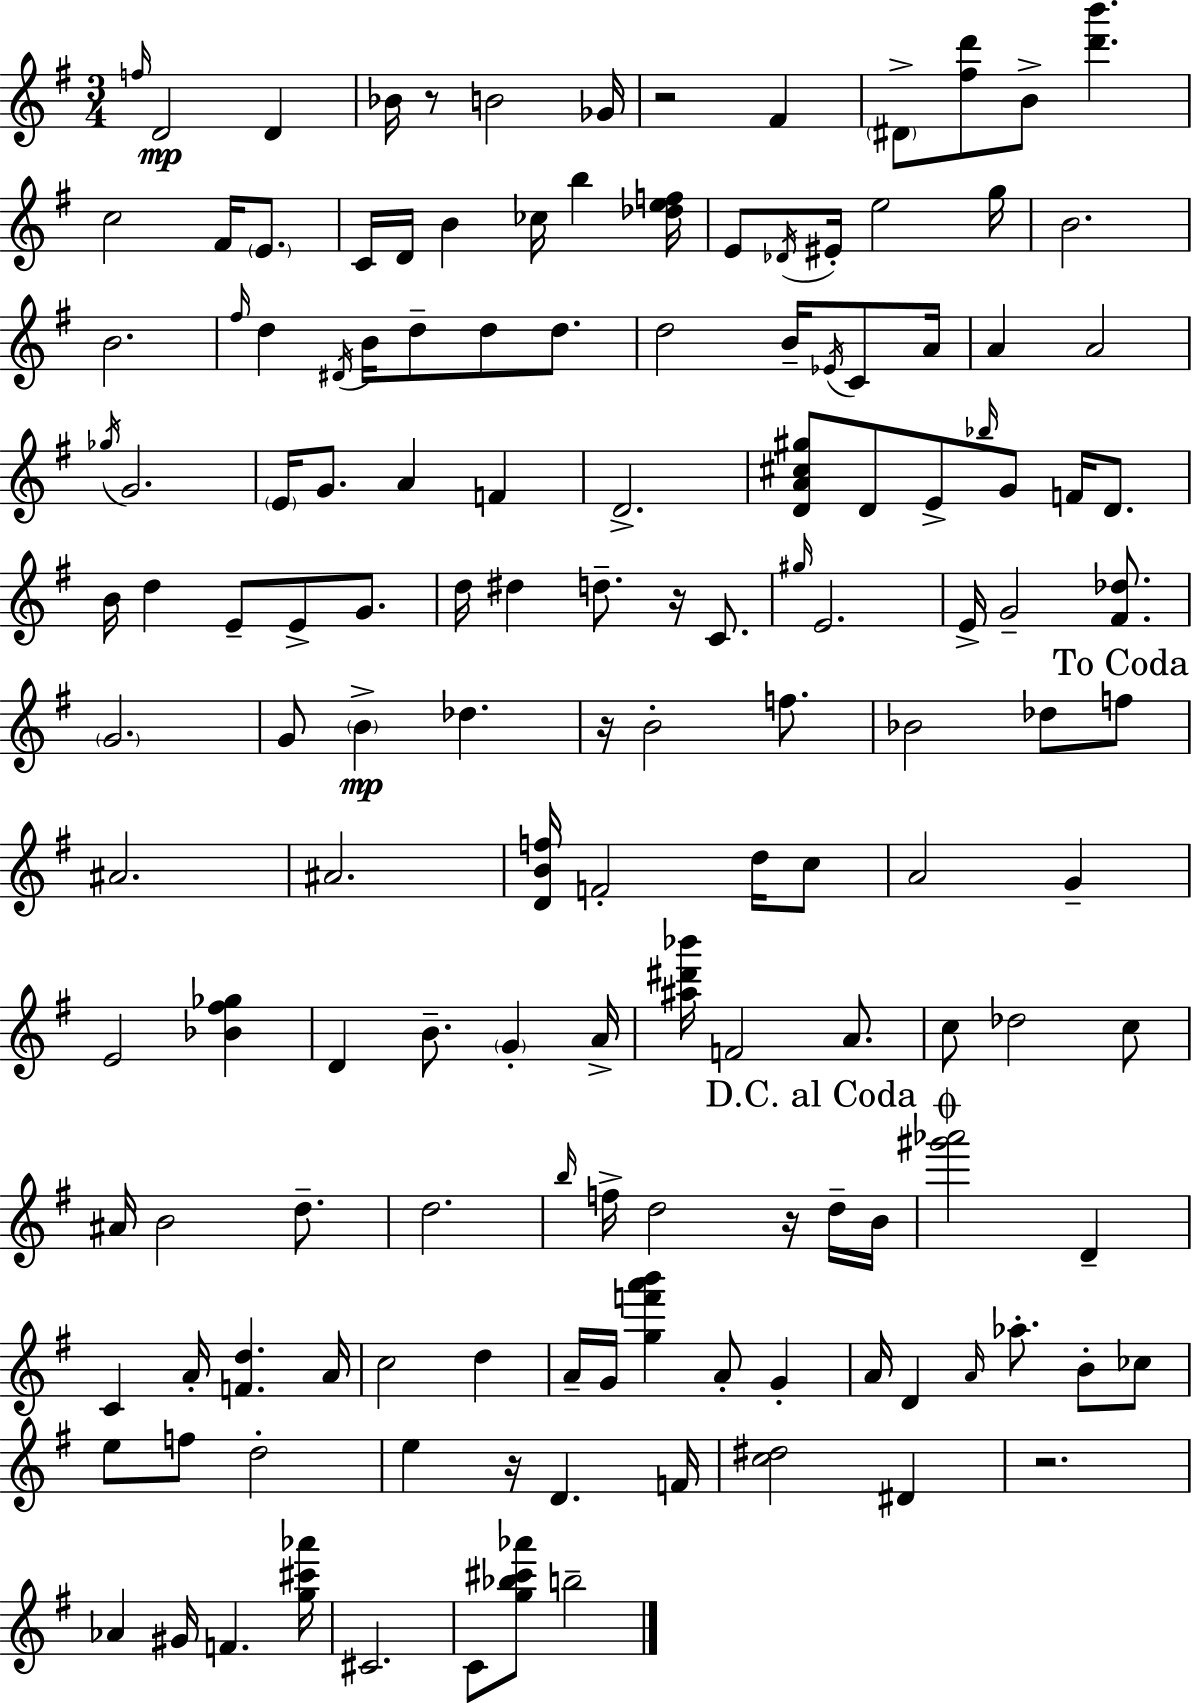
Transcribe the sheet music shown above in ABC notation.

X:1
T:
M:3/4
L:1/8
K:G
{=f/2} !mp!D4 D2 | _B/2 z =B4 _G/2 | z4 F2 | !accent!^D [f=d'] !accent!B [=d'b']3 |
c4 F/2 E3/2 | C/2 D/2 B2 _c/2 b2 [_de=f]/2 | E {/_D/2} .^E/2 =e4 g/2 | B6 |
B6 | {f/2} d2 {/^D/2} B/2 !tenuto!=d =d =d3/2 | d4 !tenuto!B/2 {/_E/2} C A/2 | A2 A4 |
{/_g/2} =G6 | E/2 G3/2 A2 =F2 | !accent!D6 | [DA^c^g] D !accent!E {_b/2} =G =F/2 D3/2 |
B/2 d2 !tenuto!E !accent!E G3/2 | d/2 ^d2 !tenuto!=d3/2 z/2 C3/2 | {^g/2} E6 | !accent!E/2 !tenuto!G4 [F_d]3/2 |
G6 | G !mp!!accent!B2 _d3 | z/2 .B4 =f3/2 | _B4 _d =f "^To Coda"|
^A6 | ^A6 | [DB=f]/2 .=F4 d/2 c | A4 !tenuto!G2 |
E4 [_Bf_g]2 | D2 !tenuto!B3/2 .G2 !accent!A/2 | [^a^d'_b']/2 =F4 =A3/2 | c _d4 c |
^A/2 B4 !tenuto!d3/2 | d6 | {b/2} !accent!=f/2 d4 z/2 !tenuto!d/2 B/2 "^D.C. al Coda"| !coda![^g'_a']4 !tenuto!D2 |
C2 .A/2 [=Fd]3 A/2 | c4 d2 | !tenuto!A/2 G/2 [g=f'a'b']2 .A .G2 | A/2 D2 {A/2} ._a3/2 .B _c |
e =f .d4 | e2 z/2 D3 =F/2 | [c^d]4 ^D2 | z6 |
_A2 ^G/2 =F3 [=g^c'_a']/2 | ^C6 | C [g_b^c'_a'] !tenuto!=b4 |]